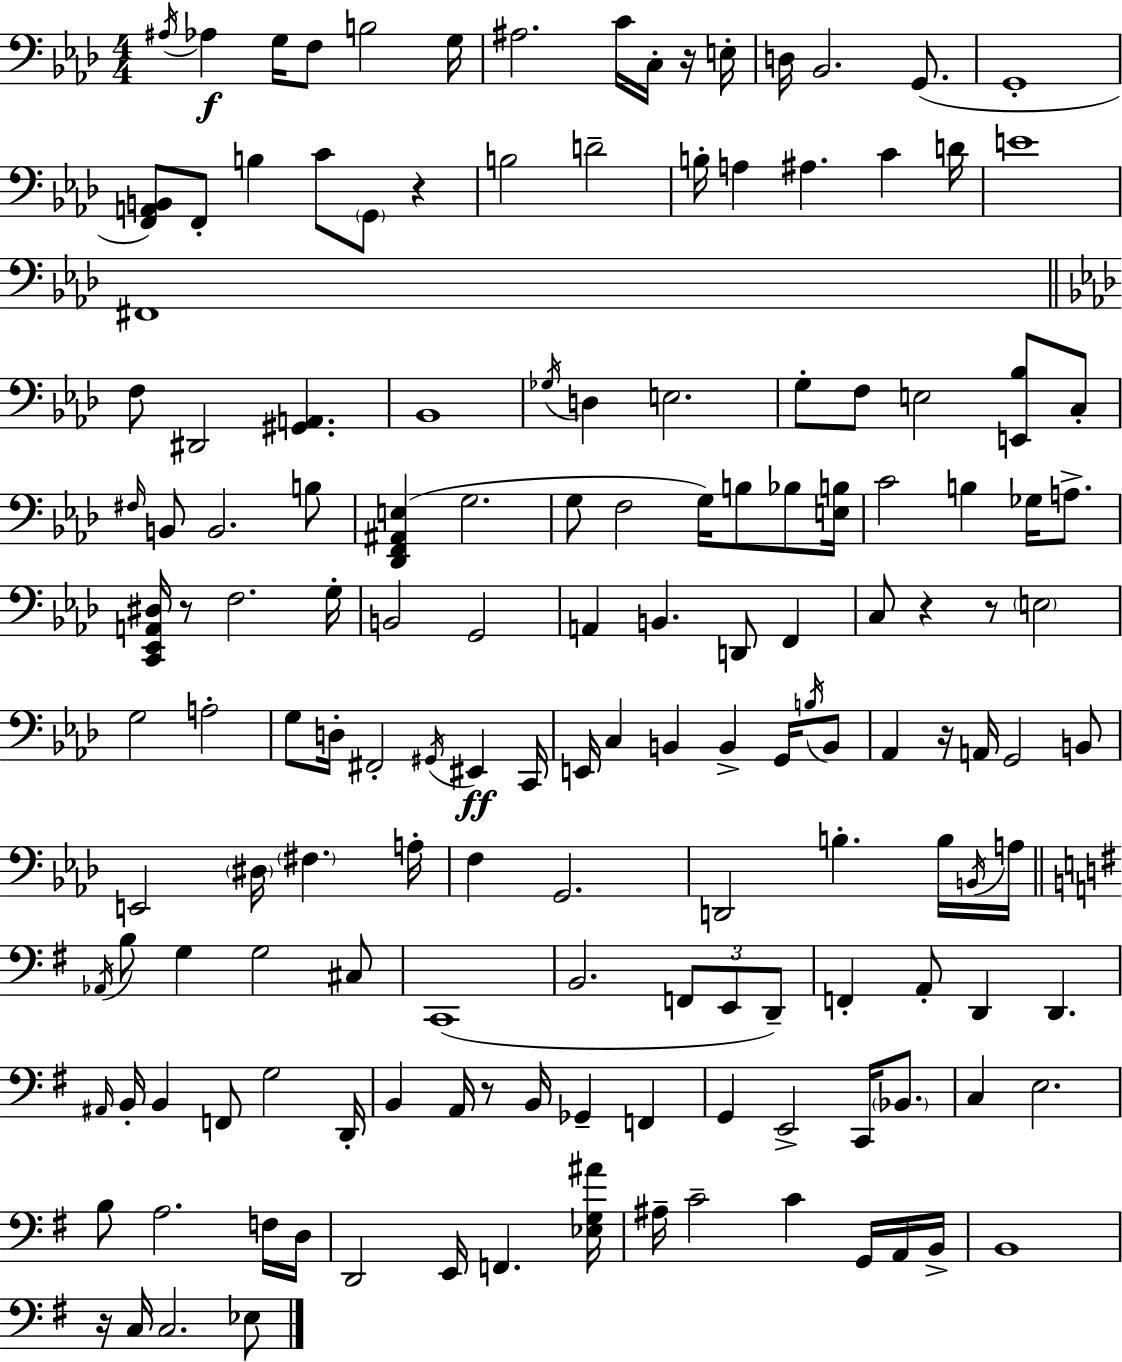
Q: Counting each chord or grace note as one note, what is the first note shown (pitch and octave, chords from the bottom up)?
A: A#3